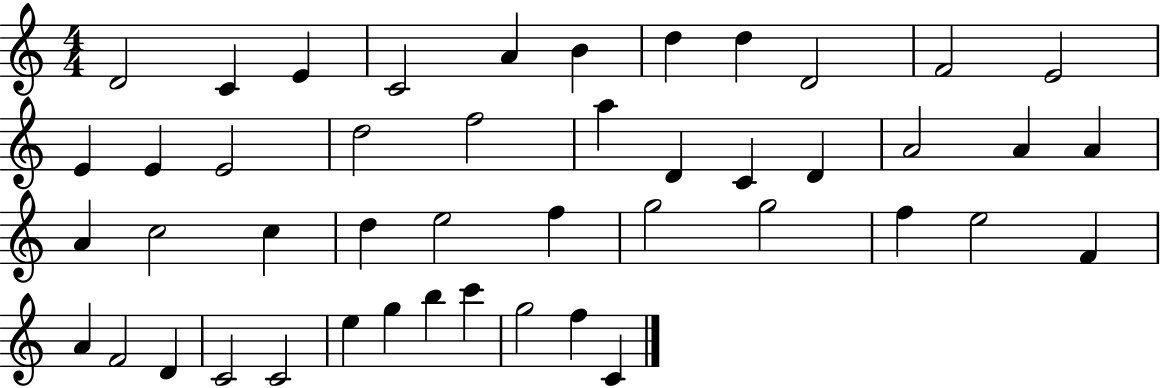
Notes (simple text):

D4/h C4/q E4/q C4/h A4/q B4/q D5/q D5/q D4/h F4/h E4/h E4/q E4/q E4/h D5/h F5/h A5/q D4/q C4/q D4/q A4/h A4/q A4/q A4/q C5/h C5/q D5/q E5/h F5/q G5/h G5/h F5/q E5/h F4/q A4/q F4/h D4/q C4/h C4/h E5/q G5/q B5/q C6/q G5/h F5/q C4/q